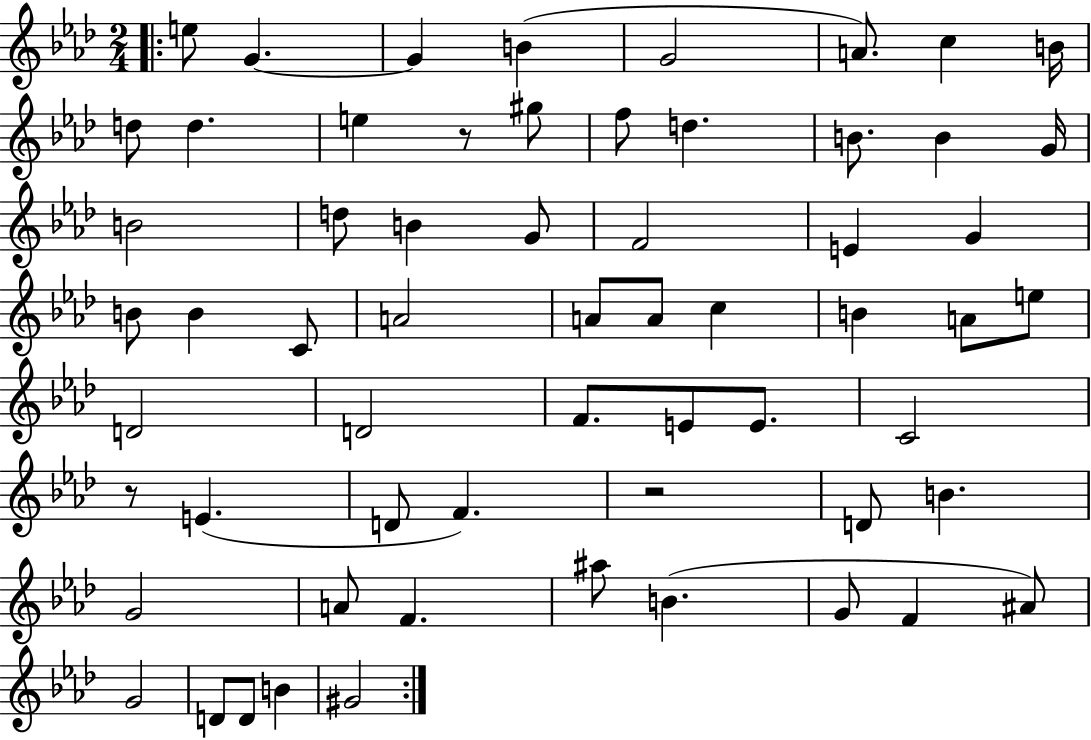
{
  \clef treble
  \numericTimeSignature
  \time 2/4
  \key aes \major
  \repeat volta 2 { \bar ".|:" e''8 g'4.~ | g'4 b'4( | g'2 | a'8.) c''4 b'16 | \break d''8 d''4. | e''4 r8 gis''8 | f''8 d''4. | b'8. b'4 g'16 | \break b'2 | d''8 b'4 g'8 | f'2 | e'4 g'4 | \break b'8 b'4 c'8 | a'2 | a'8 a'8 c''4 | b'4 a'8 e''8 | \break d'2 | d'2 | f'8. e'8 e'8. | c'2 | \break r8 e'4.( | d'8 f'4.) | r2 | d'8 b'4. | \break g'2 | a'8 f'4. | ais''8 b'4.( | g'8 f'4 ais'8) | \break g'2 | d'8 d'8 b'4 | gis'2 | }
}